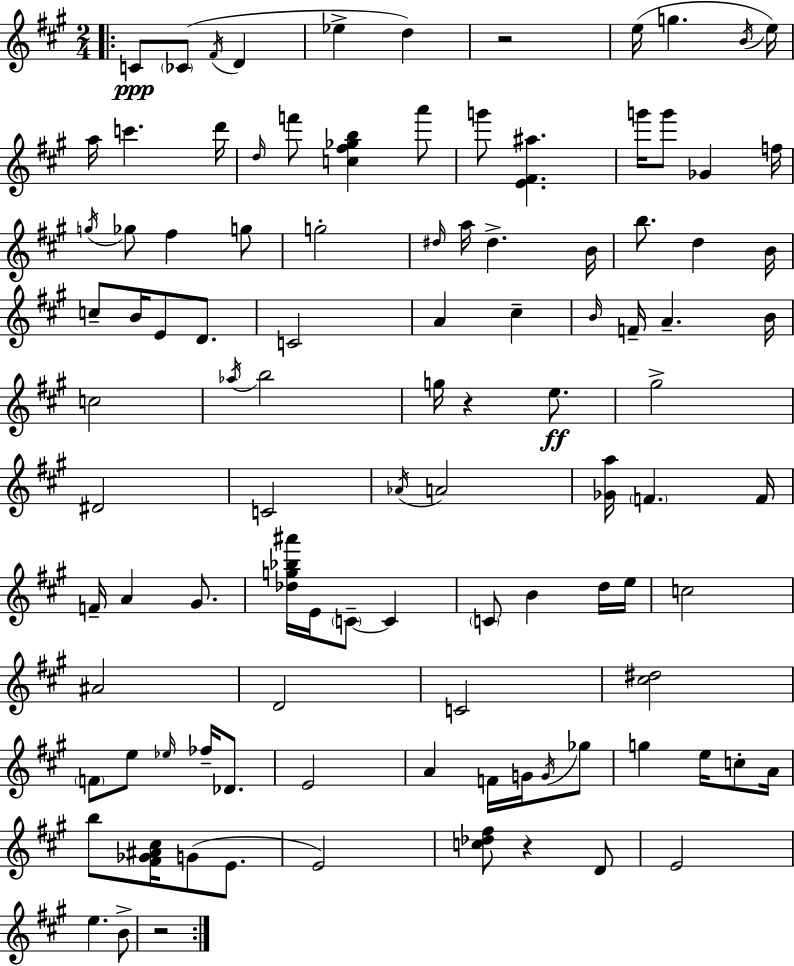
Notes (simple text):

C4/e Cb4/e {F#4/s} D4/q Eb5/q D5/q R/h E5/s G5/q. {B4/s} E5/s A5/s C6/q. D6/s {D5/s} F6/e [C5,F#5,Gb5,B5]/q A6/e G6/e [E4,F#4,A#5]/q. G6/s G6/e Gb4/q F5/s {G5/s} Gb5/e F#5/q G5/e G5/h {D#5/s} A5/s D#5/q. B4/s B5/e. D5/q B4/s C5/e B4/s E4/e D4/e. C4/h A4/q C#5/q {B4/s} F4/s A4/q. B4/s C5/h {Ab5/s} B5/h G5/s R/q E5/e. G#5/h D#4/h C4/h {Ab4/s} A4/h [Gb4,A5]/s F4/q. F4/s F4/s A4/q G#4/e. [Db5,G5,Bb5,A#6]/s E4/s C4/e C4/q C4/e B4/q D5/s E5/s C5/h A#4/h D4/h C4/h [C#5,D#5]/h F4/e E5/e {Eb5/s} Fb5/s Db4/e. E4/h A4/q F4/s G4/s {G4/s} Gb5/e G5/q E5/s C5/e A4/s B5/e [F#4,Gb4,A#4,C#5]/s G4/e E4/e. E4/h [C5,Db5,F#5]/e R/q D4/e E4/h E5/q. B4/e R/h